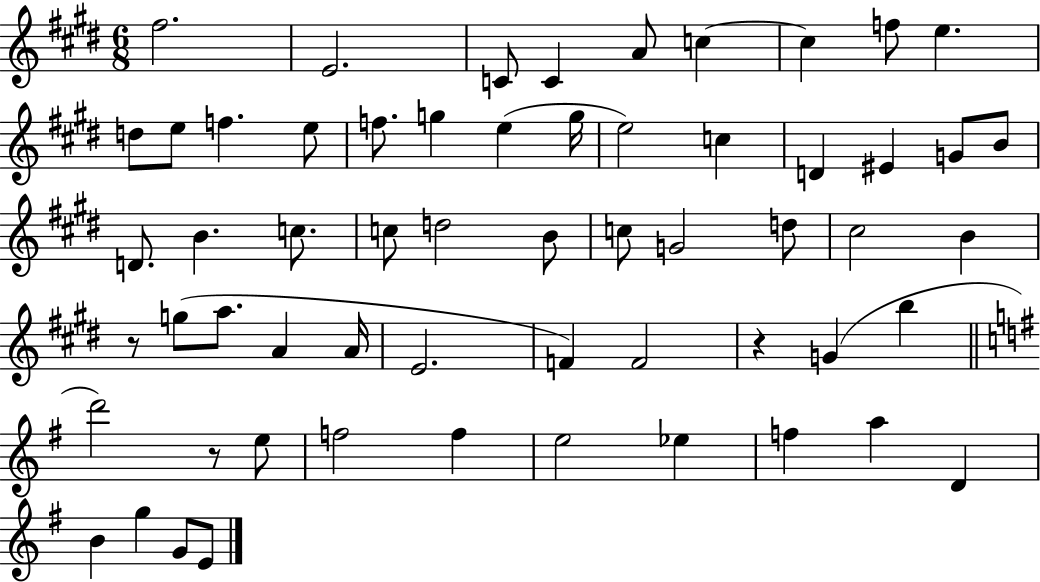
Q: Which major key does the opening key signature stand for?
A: E major